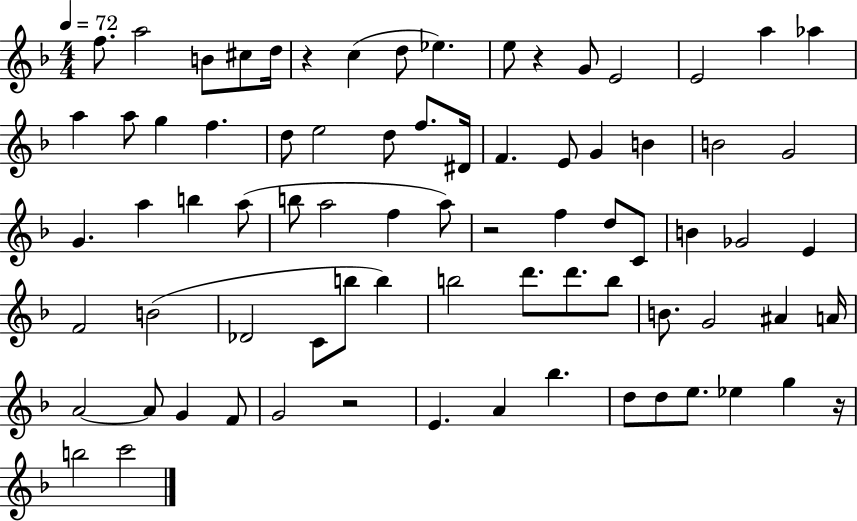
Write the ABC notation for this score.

X:1
T:
M:4/4
L:1/8
Q:1/4=72
K:F
f3/2 a4 =B ^c d/2 | z2 (c2 d _e3) | e z2 G E4 | E4 a2 _a2 |
a2 a g2 f3 | d e4 d f3/2 ^D/2 | F3 E G2 =B2 | =B4 G4 |
G3 a2 =b2 (a | =b a4 f2 a) | z4 f2 d C | =B2 _G4 E2 |
F4 (=B4 | _D4 C =b =b2) | =b4 d'3/2 d'3/2 =b | =B3/2 G4 ^A2 =A/2 |
A4- A G2 F | G4 z4 | E3 A2 b3 | d d e3/2 _e2 g2 z/2 |
=b4 c'4 |]